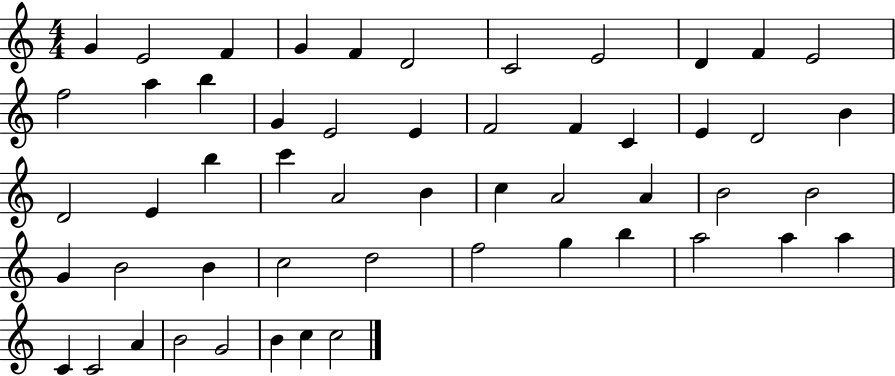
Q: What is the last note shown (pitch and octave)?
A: C5